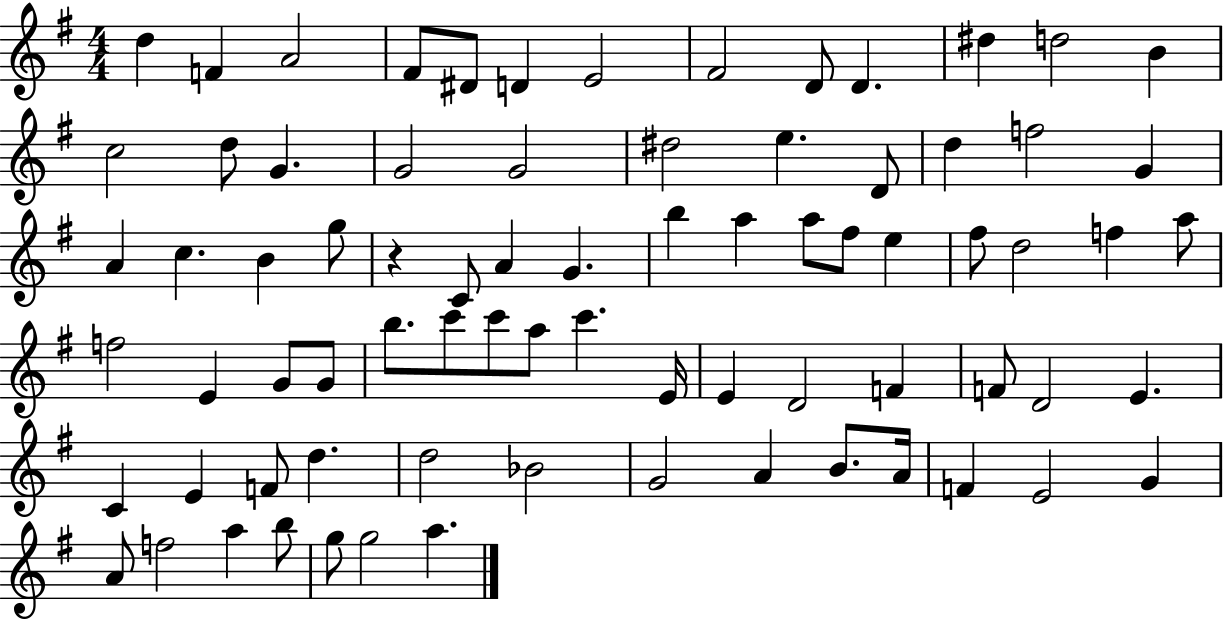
{
  \clef treble
  \numericTimeSignature
  \time 4/4
  \key g \major
  d''4 f'4 a'2 | fis'8 dis'8 d'4 e'2 | fis'2 d'8 d'4. | dis''4 d''2 b'4 | \break c''2 d''8 g'4. | g'2 g'2 | dis''2 e''4. d'8 | d''4 f''2 g'4 | \break a'4 c''4. b'4 g''8 | r4 c'8 a'4 g'4. | b''4 a''4 a''8 fis''8 e''4 | fis''8 d''2 f''4 a''8 | \break f''2 e'4 g'8 g'8 | b''8. c'''8 c'''8 a''8 c'''4. e'16 | e'4 d'2 f'4 | f'8 d'2 e'4. | \break c'4 e'4 f'8 d''4. | d''2 bes'2 | g'2 a'4 b'8. a'16 | f'4 e'2 g'4 | \break a'8 f''2 a''4 b''8 | g''8 g''2 a''4. | \bar "|."
}